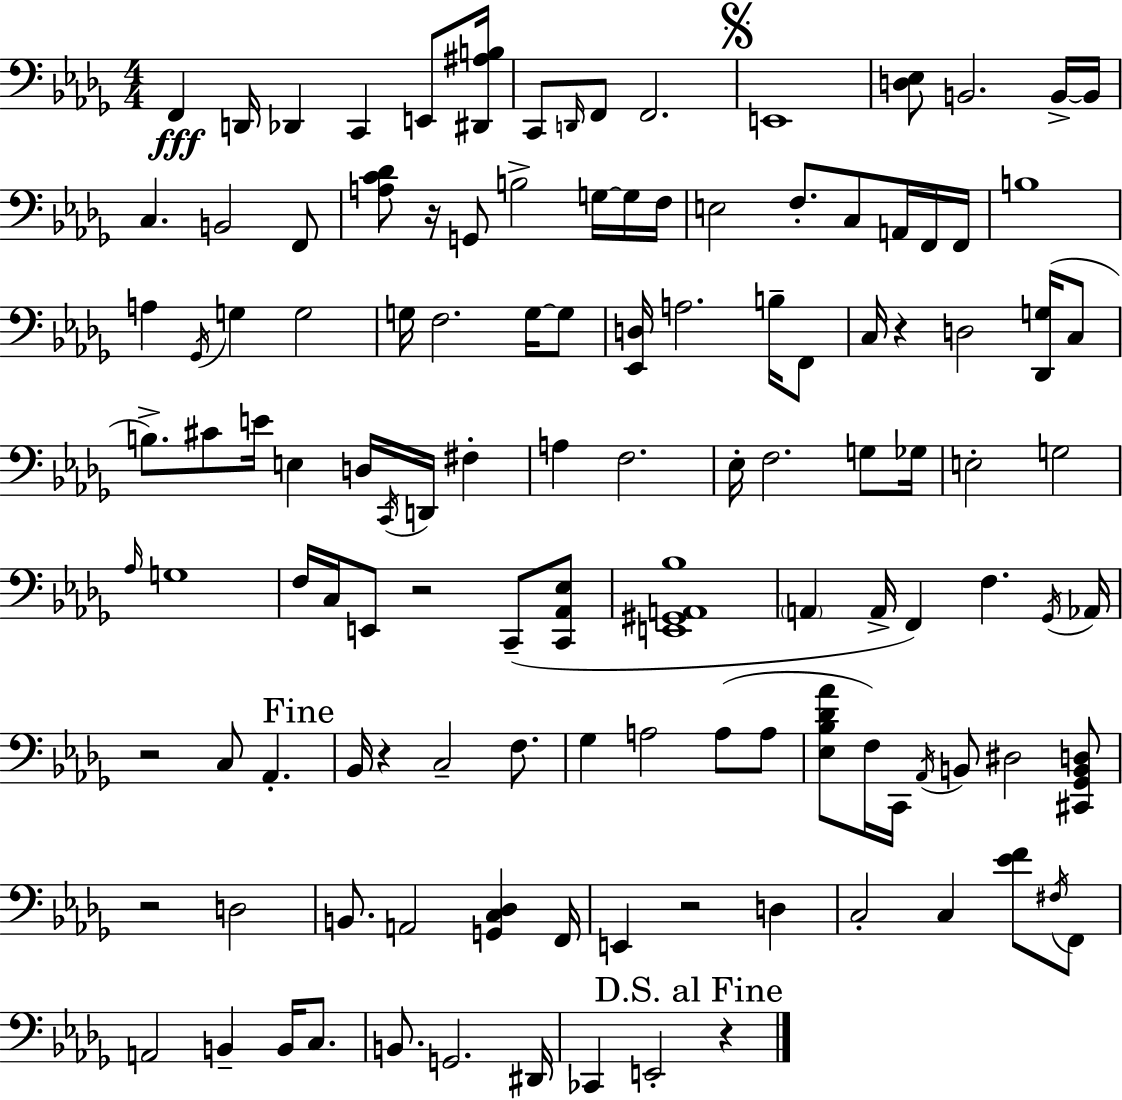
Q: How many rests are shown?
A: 8